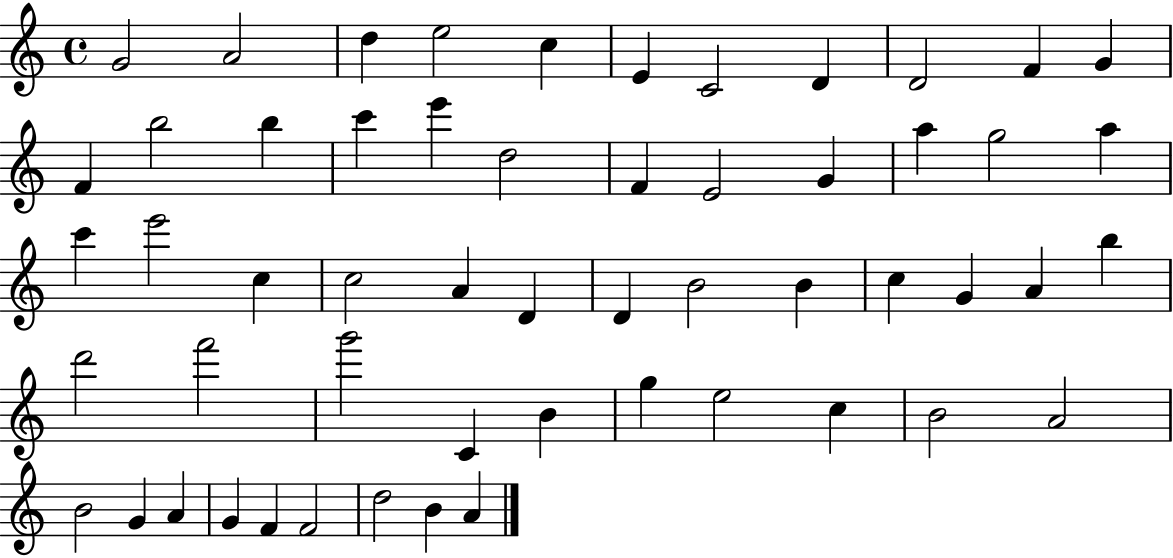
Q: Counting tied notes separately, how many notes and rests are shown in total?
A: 55